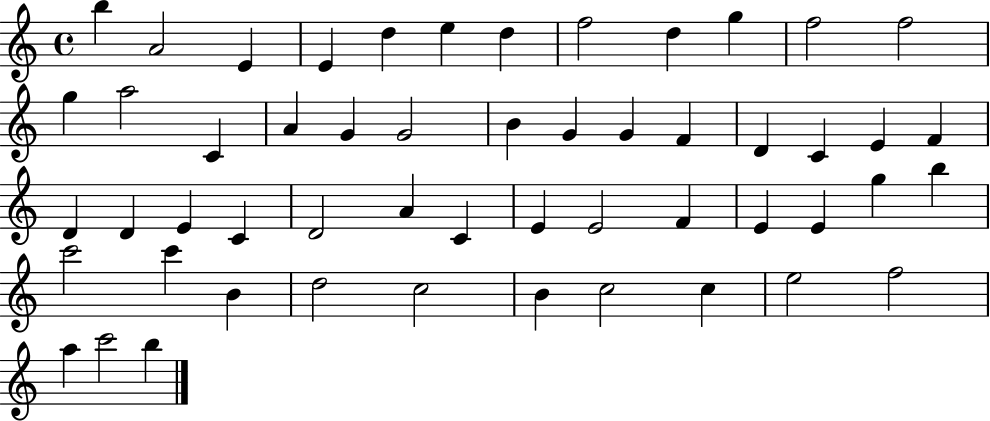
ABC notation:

X:1
T:
M:C
L:1/8
K:C
b2 A4 E2 | E2 d2 e2 d2 | f4 d2 g2 | f4 f4 |
g2 a4 C2 | A2 G2 G4 | B2 G2 G2 F2 | D2 C2 E2 F2 |
D2 D2 E2 C2 | D4 A2 C2 | E2 E4 F2 | E2 E2 g2 b2 |
c'4 c'2 B2 | d4 c4 | B2 c4 c2 | e4 f4 |
a2 c'4 b2 |]